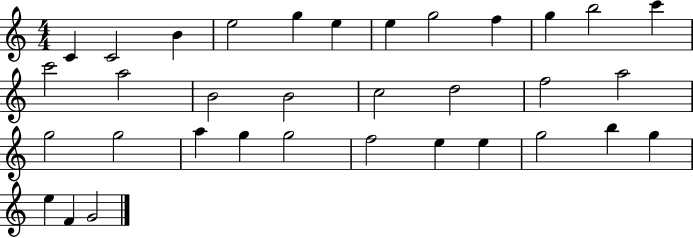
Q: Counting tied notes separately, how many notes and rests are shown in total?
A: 34